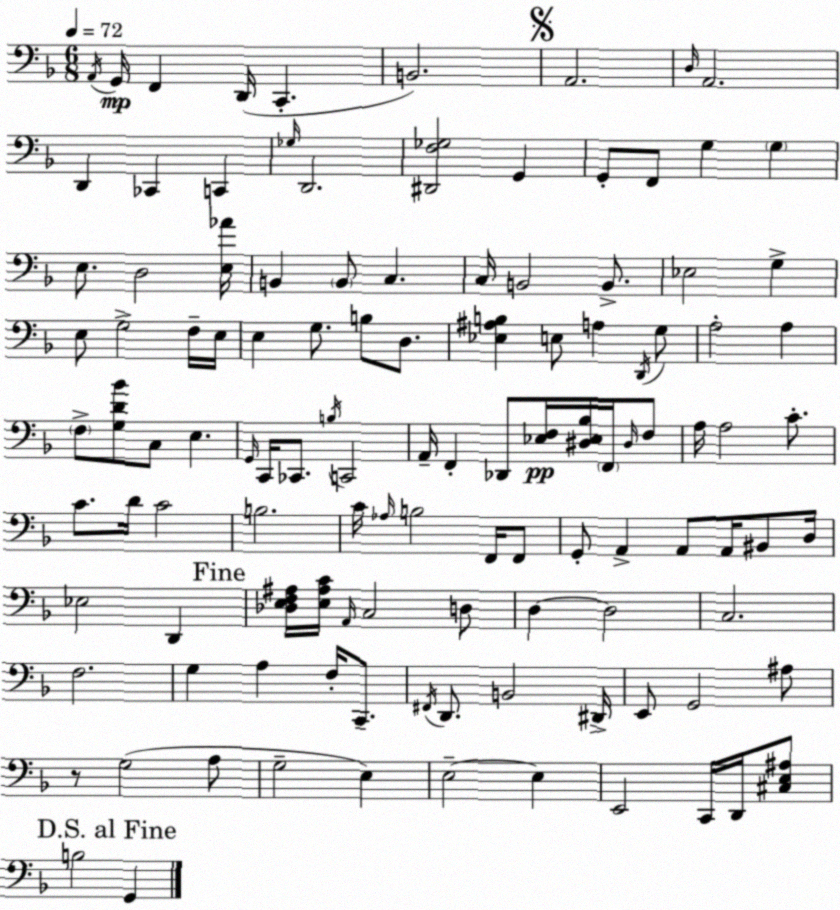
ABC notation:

X:1
T:
M:6/8
L:1/8
Q:1/4=72
K:Dm clef=bass
{/A,,/2} !mp!G,,/2 F,,2 (D,,/2 .C,,3 | =B,,6) !segno!| A,,6 | {D,/2} A,,6 |
D,,2 _C,,2 =C,,2 | {_G,/2} D,,6 | [^D,,F,_G,]4 =G,,2 | .G,, F,, G,2 G,2 |
E,3/2 D,4 [E,_A]/2 | =B,,2 =B,, C,3 | C,/2 =B,,4 !accent!=B,,3/2 | _E,4 !accent!G,2 |
E, !accent!G,4 !tenuto!F,/2 E,/2 | E,2 G,3/2 =B, D,3/2 | [_E,^A,=B,]2 =E, =A,2 {/D,,/2} G, | .A,4 A,2 |
!accent!F, [G,DB] C, E,3 | {G,,/2} C,,/2 _C,,3/2 {/=B,/2} =C,,4 | !tenuto!A,,/2 .F,,2 _D,, !pp![_E,F,]/2 [^D,_E,B,]/2 F,,/2 {^D,/2} F, | A,/2 A,4 .C3/2 |
C3/2 D/2 C4 | =B,6 | C/2 {_A,/2} =B,4 F,,/2 F,, | .G,, !accent!A,,2 A,, A,,/2 ^B,, D,/2 |
_E,4 D,,2 "^Fine"| [_D,E,F,^A,]/2 [E,^A,C]/2 {=A,,/2} C,4 =D, | D,2- D,4 | C,6 |
F,6 | G,2 A,2 .F,/2 !tenuto!C,,3/2 | {/^F,,/2} D,,3/2 =B,,4 !accent!^D,,/2 | E,, G,,4 ^A, |
z (G,4 A, | !tenuto!G,4 E,2) | !tenuto!E,4- E,2 | E,,4 C,,/2 D,,/2 [^C,E,^A,] |
=B,4 G,,2 "^D.S. al Fine"|]